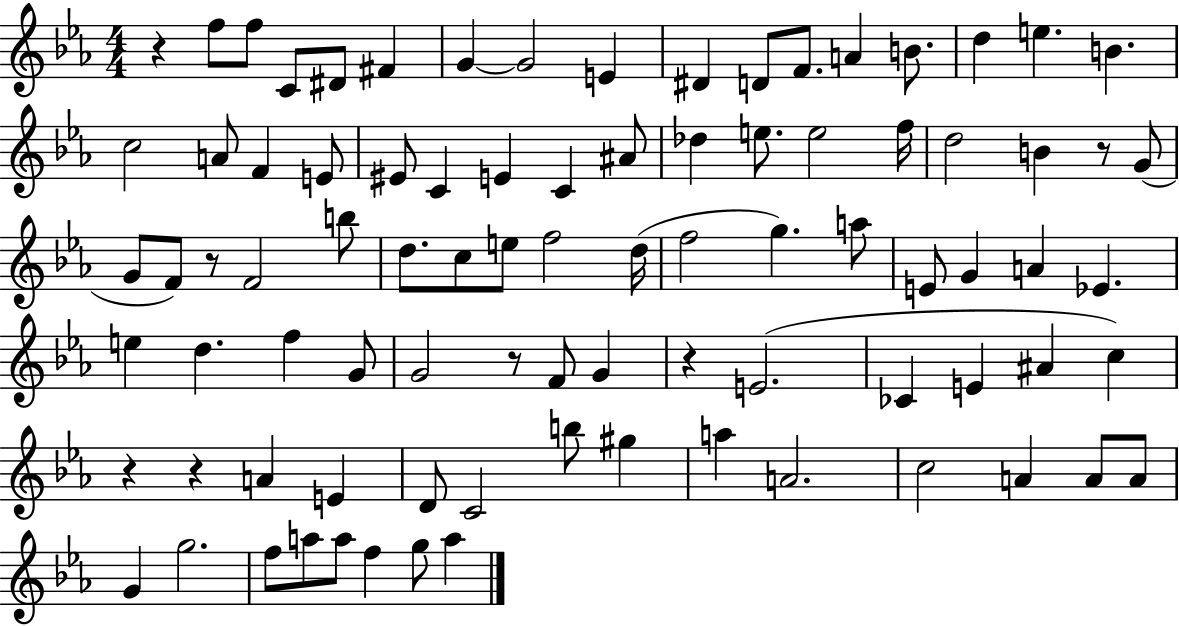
{
  \clef treble
  \numericTimeSignature
  \time 4/4
  \key ees \major
  r4 f''8 f''8 c'8 dis'8 fis'4 | g'4~ g'2 e'4 | dis'4 d'8 f'8. a'4 b'8. | d''4 e''4. b'4. | \break c''2 a'8 f'4 e'8 | eis'8 c'4 e'4 c'4 ais'8 | des''4 e''8. e''2 f''16 | d''2 b'4 r8 g'8( | \break g'8 f'8) r8 f'2 b''8 | d''8. c''8 e''8 f''2 d''16( | f''2 g''4.) a''8 | e'8 g'4 a'4 ees'4. | \break e''4 d''4. f''4 g'8 | g'2 r8 f'8 g'4 | r4 e'2.( | ces'4 e'4 ais'4 c''4) | \break r4 r4 a'4 e'4 | d'8 c'2 b''8 gis''4 | a''4 a'2. | c''2 a'4 a'8 a'8 | \break g'4 g''2. | f''8 a''8 a''8 f''4 g''8 a''4 | \bar "|."
}